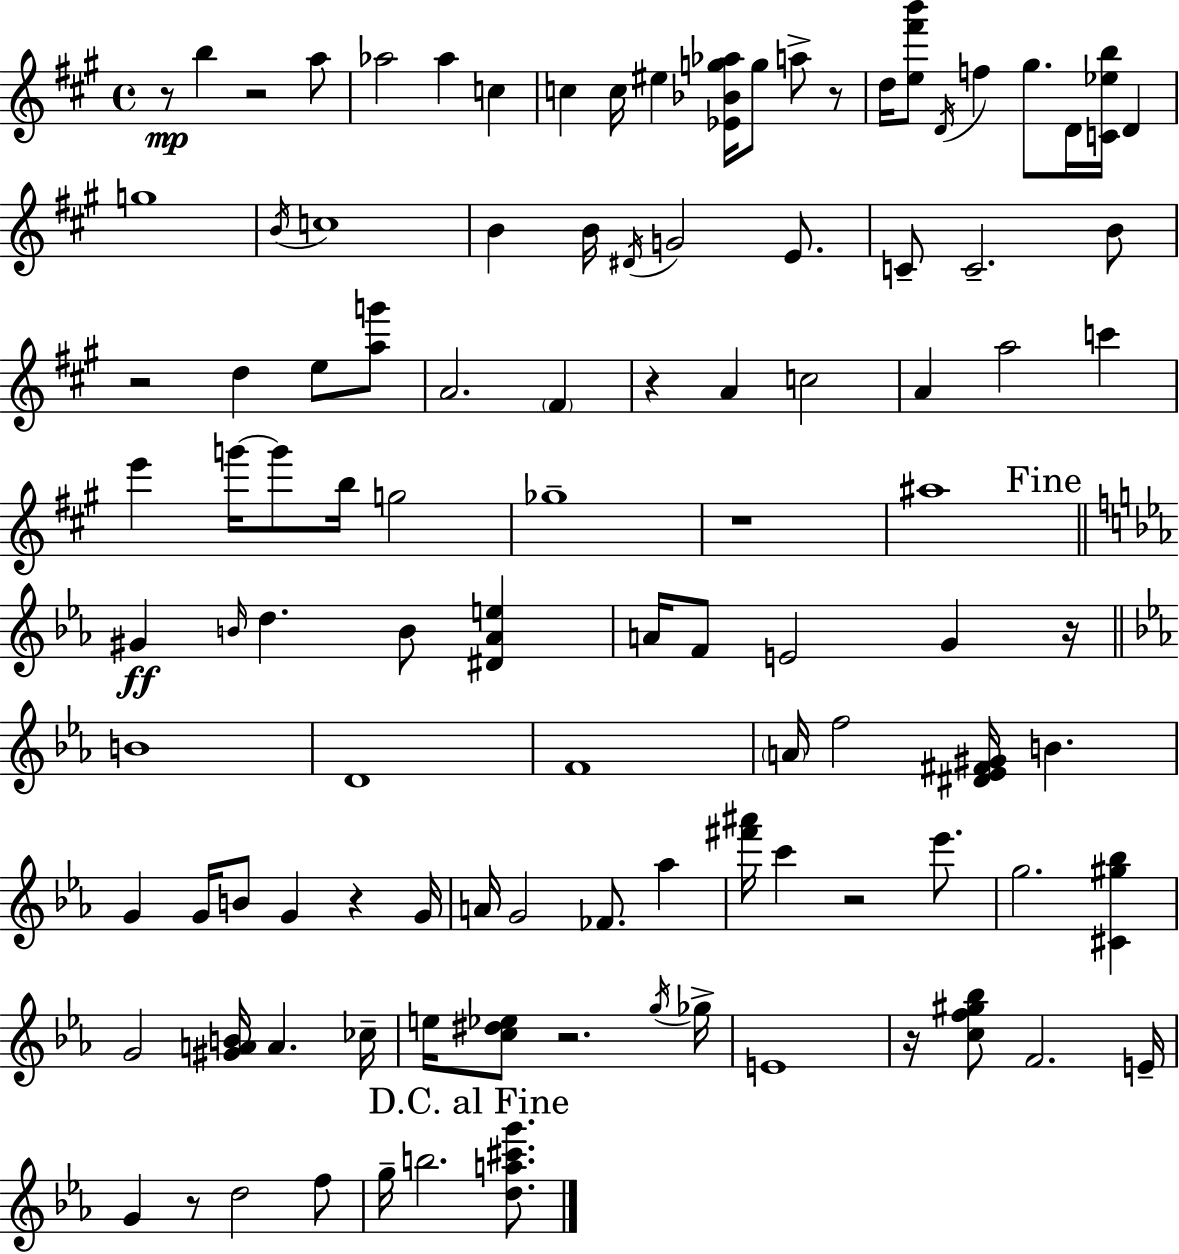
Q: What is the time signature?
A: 4/4